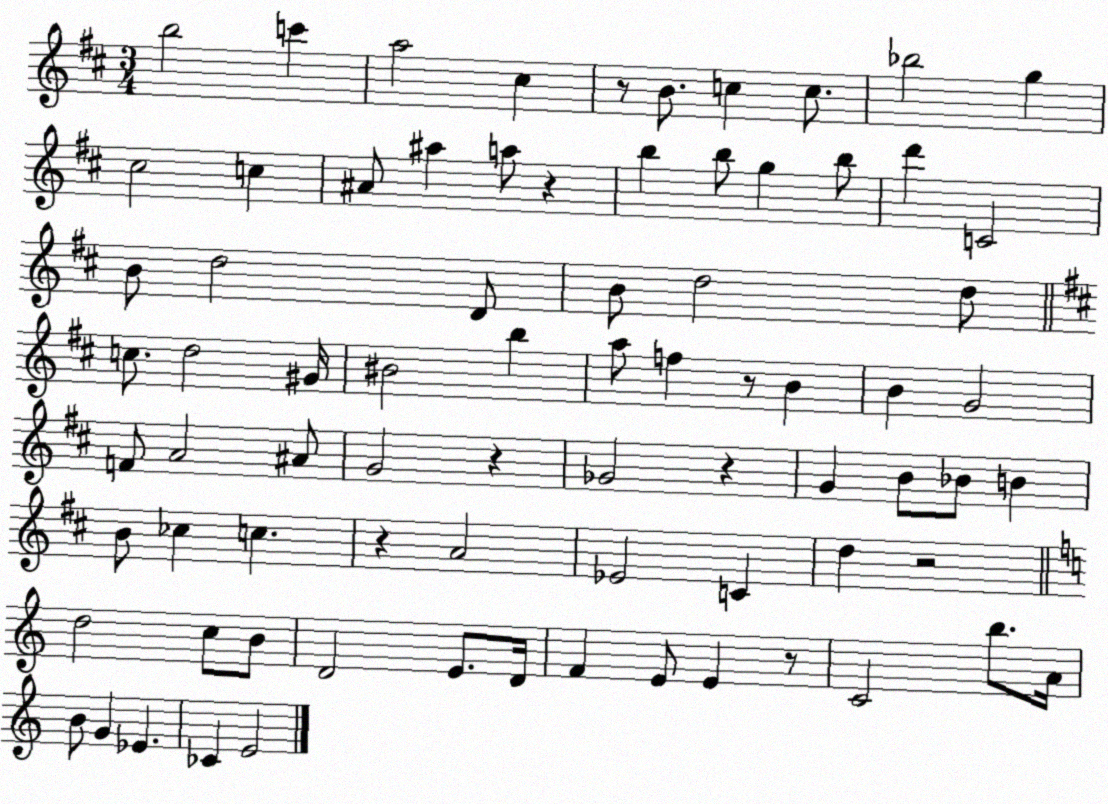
X:1
T:
M:3/4
L:1/8
K:D
b4 =c'2 | a4 c2 | z B3/2 =c2 =c3/2 | _b4 g2 |
c4 =c2 | ^A ^a2 =a z2 | b2 b g2 b | d'2 =C4 |
B d4 D | B d4 d ||
K:D
=c3/2 d4 ^G/2 | ^B4 =b2 | a =f2 z B2 | B2 G4 |
=F A4 ^A | G4 z2 | _G4 z2 | G2 B _B =B2 |
B _c2 =c3 | z2 A4 | _E4 =C2 | d2 z4 ||
K:Am
d4 c B | D4 E3/2 D/2 | F2 E E2 z | C4 b3/2 A/2 |
B G2 _E3 | _C2 E4 |]